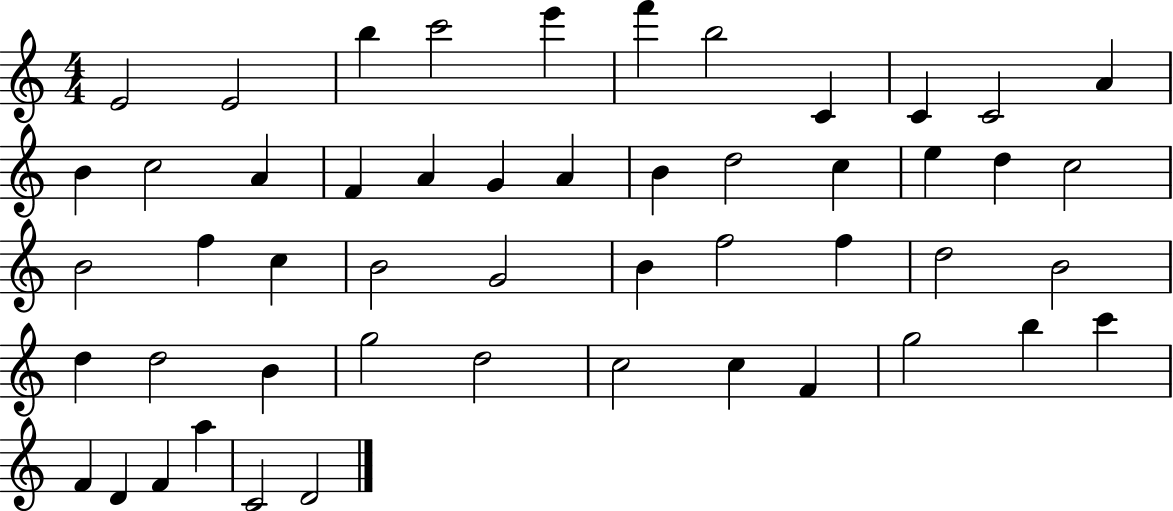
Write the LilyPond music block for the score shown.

{
  \clef treble
  \numericTimeSignature
  \time 4/4
  \key c \major
  e'2 e'2 | b''4 c'''2 e'''4 | f'''4 b''2 c'4 | c'4 c'2 a'4 | \break b'4 c''2 a'4 | f'4 a'4 g'4 a'4 | b'4 d''2 c''4 | e''4 d''4 c''2 | \break b'2 f''4 c''4 | b'2 g'2 | b'4 f''2 f''4 | d''2 b'2 | \break d''4 d''2 b'4 | g''2 d''2 | c''2 c''4 f'4 | g''2 b''4 c'''4 | \break f'4 d'4 f'4 a''4 | c'2 d'2 | \bar "|."
}